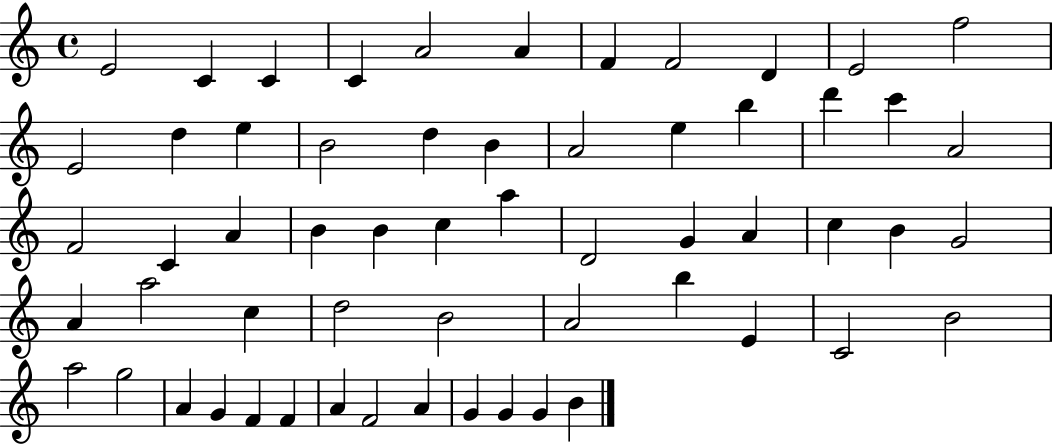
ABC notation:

X:1
T:
M:C
L:1/8
K:C
E4 C2 C2 | C2 A4 A2 | F2 F4 D2 | E4 f4 |
E4 d2 e2 | B4 d2 B2 | A4 e2 b2 | d'2 c'2 A4 |
F4 C2 A2 | B2 B2 c2 a2 | D4 G2 A2 | c2 B2 G4 |
A2 a4 c2 | d4 B4 | A4 b2 E2 | C4 B4 |
a4 g4 | A2 G2 F2 F2 | A2 F4 A2 | G2 G2 G2 B2 |]